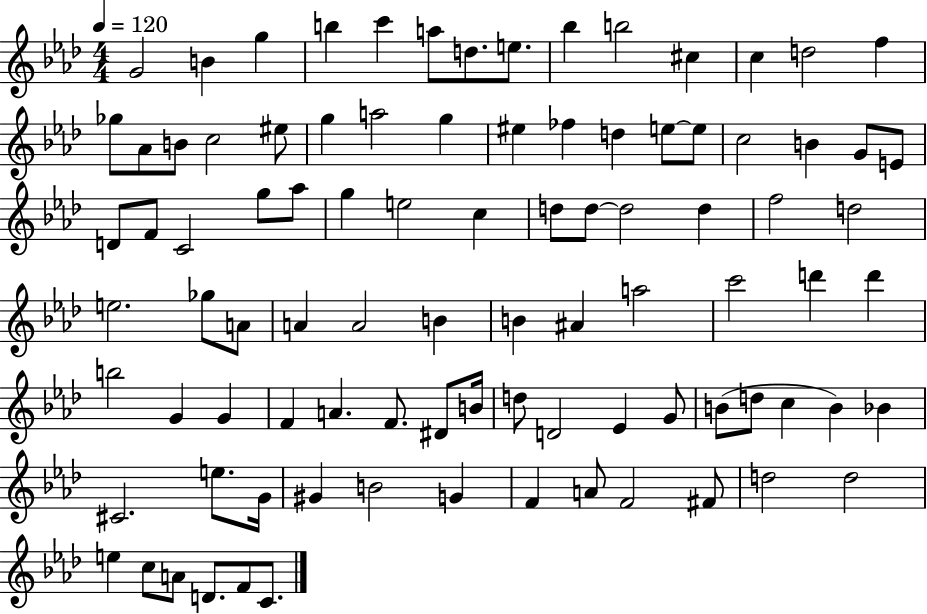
X:1
T:
M:4/4
L:1/8
Q:1/4=120
K:Ab
G4 =B2 g2 | =b2 c'2 =a =d3/2 =e3/2 | b2 =b4 ^c2 | c2 =d4 f2 |
_g A =B c4 ^e | g2 =a4 g2 | ^e2 _f2 =d2 =e- =e | c4 =B2 G =E |
=D F C4 g a | g2 =e4 c2 | =d =d- =d4 =d2 | f4 =d4 |
=e6 _g =A | =A2 =A4 =B2 | =B2 ^A2 =a4 | c'4 =d'2 =d'2 |
=b4 G2 G2 | F2 =A3 F3/2 ^D =B/2 | =d =D4 E2 G | (=B =d c2 =B2) _B2 |
^C6 =e3/2 G/2 | ^G2 =B4 =G2 | F2 =A F4 ^F | =d4 =d4 |
=e2 c =A =D3/2 F C3/2 |]